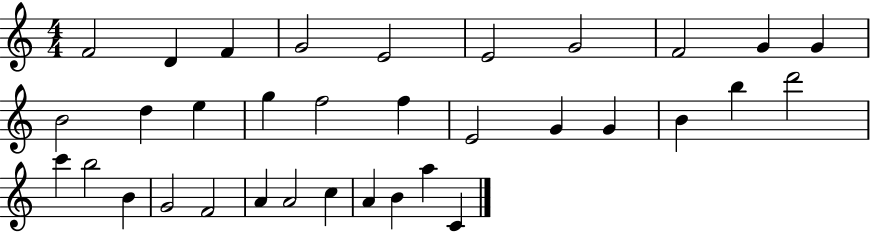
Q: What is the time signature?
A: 4/4